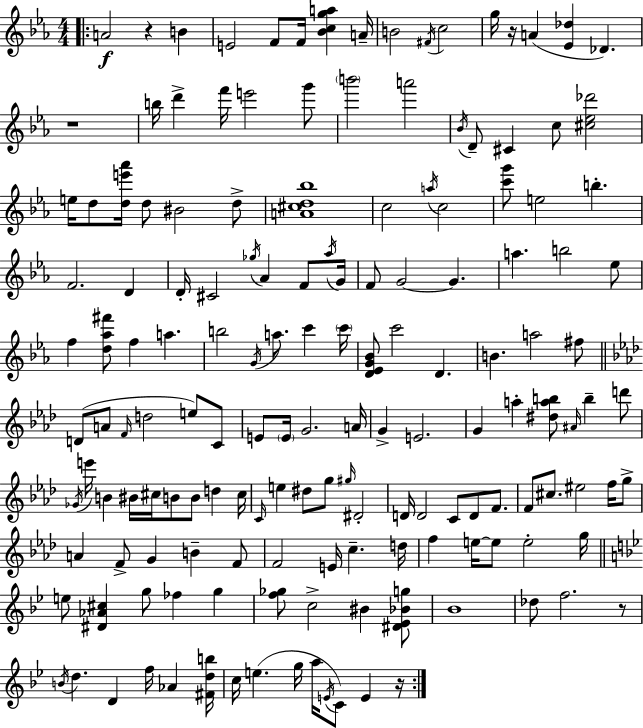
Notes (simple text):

A4/h R/q B4/q E4/h F4/e F4/s [Bb4,C5,G5,A5]/q A4/s B4/h {F#4/s} C5/h G5/s R/s A4/q [Eb4,Db5]/q Db4/q. R/w B5/s D6/q F6/s E6/h G6/e B6/h A6/h {Bb4/s} D4/e C#4/q C5/e [C#5,Eb5,Db6]/h E5/s D5/e [D5,E6,Ab6]/s D5/e B#4/h D5/e [A4,C#5,D5,Bb5]/w C5/h {A5/s} C5/h [C6,G6]/e E5/h B5/q. F4/h. D4/q D4/s C#4/h {Gb5/s} Ab4/q F4/e {Ab5/s} G4/s F4/e G4/h G4/q. A5/q. B5/h Eb5/e F5/q [D5,Ab5,F#6]/e F5/q A5/q. B5/h {G4/s} A5/e. C6/q C6/s [D4,Eb4,G4,Bb4]/e C6/h D4/q. B4/q. A5/h F#5/e D4/e A4/e {F4/s} D5/h E5/e C4/e E4/e E4/s G4/h. A4/s G4/q E4/h. G4/q A5/q [D#5,A5,B5]/e {A#4/s} B5/q D6/e {Gb4/s} E6/s B4/q B#4/s C#5/s B4/e B4/e D5/q C#5/s {C4/s} E5/q D#5/e G5/e {G#5/s} D#4/h D4/s D4/h C4/e D4/e F4/e. F4/e C#5/e. E#5/h F5/s G5/e A4/q F4/e G4/q B4/q F4/e F4/h E4/s C5/q. D5/s F5/q E5/s E5/e E5/h G5/s E5/e [D#4,Ab4,C#5]/q G5/e Fb5/q G5/q [F5,Gb5]/e C5/h B#4/q [D#4,Eb4,Bb4,G5]/e Bb4/w Db5/e F5/h. R/e {B4/s} D5/q. D4/q F5/s Ab4/q [F#4,D5,B5]/s C5/s E5/q. G5/s A5/s {E4/s} C4/e E4/q R/s